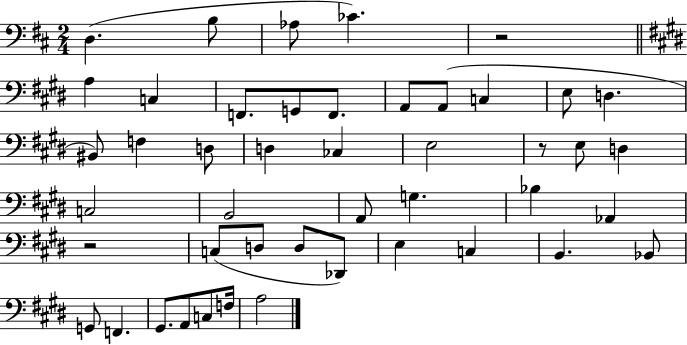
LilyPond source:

{
  \clef bass
  \numericTimeSignature
  \time 2/4
  \key d \major
  d4.( b8 | aes8 ces'4.) | r2 | \bar "||" \break \key e \major a4 c4 | f,8. g,8 f,8. | a,8 a,8( c4 | e8 d4. | \break bis,8) f4 d8 | d4 ces4 | e2 | r8 e8 d4 | \break c2 | b,2 | a,8 g4. | bes4 aes,4 | \break r2 | c8( d8 d8 des,8) | e4 c4 | b,4. bes,8 | \break g,8 f,4. | gis,8. a,8 c8 f16 | a2 | \bar "|."
}